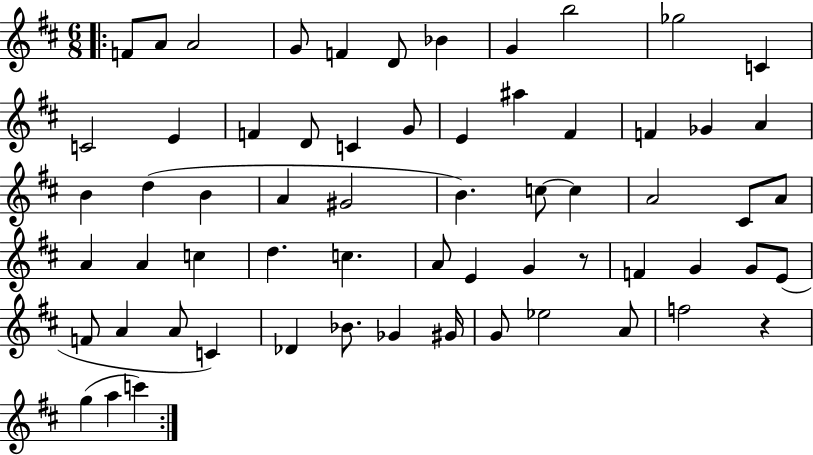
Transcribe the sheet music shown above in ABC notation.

X:1
T:
M:6/8
L:1/8
K:D
|: =F A A4 | G =F2 D _B2 | G2 b4 | _g4 =C2 |
=C4 E2 | =F2 D =C2 G | E2 ^a2 F2 | =F2 _G2 A2 |
B2 (d2 B2 | A2 ^G4 | B3) =c- =c2 | A4 C A |
A2 A2 =c2 | d3 =c3 | A E2 G2 z | =F2 G2 G (E |
=F A2 A =C2) | _D2 _B3/2 _G2 ^G/2 | G _e4 A | =f4 z2 |
(g2 a2 =c'2) :|